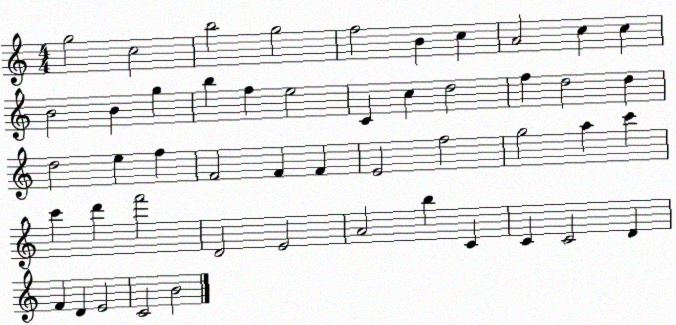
X:1
T:
M:4/4
L:1/8
K:C
g4 c4 | b4 g4 | f4 B2 c2 | A4 c2 c2 |
B4 B2 g2 | b2 f2 e4 | C2 c2 d4 | f2 d4 d2 |
d4 e2 f2 | F4 F2 F2 | E4 f4 | g4 a2 c'2 |
c'2 d'2 f'4 | D4 E4 | A4 b2 C2 | C2 C4 D2 |
F2 D2 E4 | C4 B4 |]